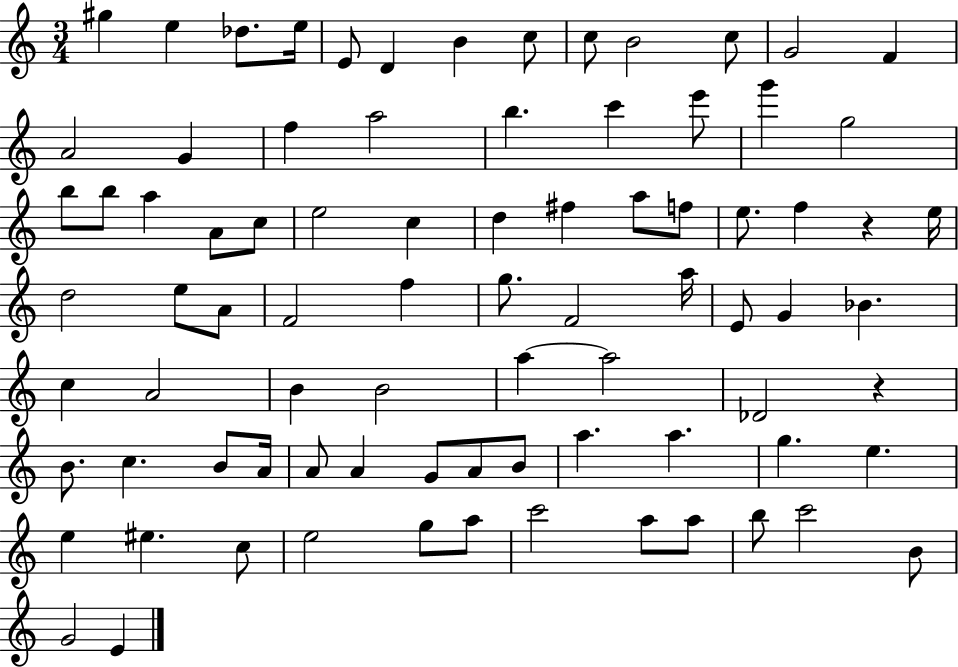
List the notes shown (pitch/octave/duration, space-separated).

G#5/q E5/q Db5/e. E5/s E4/e D4/q B4/q C5/e C5/e B4/h C5/e G4/h F4/q A4/h G4/q F5/q A5/h B5/q. C6/q E6/e G6/q G5/h B5/e B5/e A5/q A4/e C5/e E5/h C5/q D5/q F#5/q A5/e F5/e E5/e. F5/q R/q E5/s D5/h E5/e A4/e F4/h F5/q G5/e. F4/h A5/s E4/e G4/q Bb4/q. C5/q A4/h B4/q B4/h A5/q A5/h Db4/h R/q B4/e. C5/q. B4/e A4/s A4/e A4/q G4/e A4/e B4/e A5/q. A5/q. G5/q. E5/q. E5/q E#5/q. C5/e E5/h G5/e A5/e C6/h A5/e A5/e B5/e C6/h B4/e G4/h E4/q